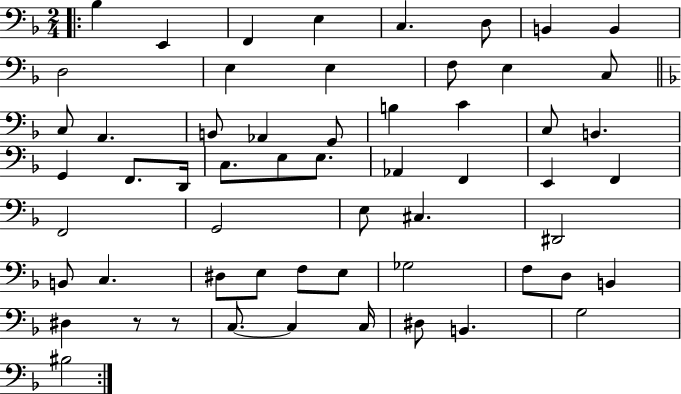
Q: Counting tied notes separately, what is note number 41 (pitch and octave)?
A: D#3